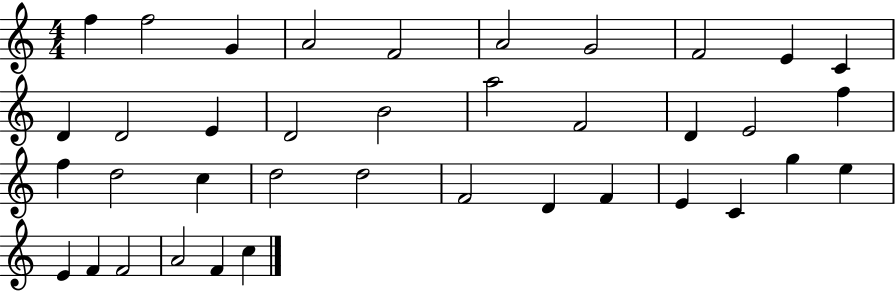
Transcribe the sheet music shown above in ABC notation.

X:1
T:
M:4/4
L:1/8
K:C
f2 f4 G2 | A4 F4 | A4 G4 | F4 E2 C2 |
D2 D4 E2 | D4 B4 | a4 F4 | D2 E4 f2 |
f2 d4 c2 | d4 d4 | F4 D2 F2 | E2 C2 g2 e2 |
E2 F2 F4 | A4 F2 c2 |]